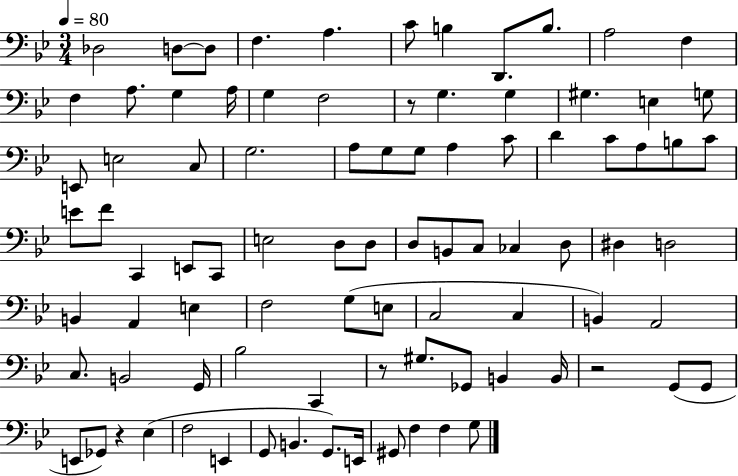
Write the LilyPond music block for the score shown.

{
  \clef bass
  \numericTimeSignature
  \time 3/4
  \key bes \major
  \tempo 4 = 80
  des2 d8~ d8 | f4. a4. | c'8 b4 d,8. b8. | a2 f4 | \break f4 a8. g4 a16 | g4 f2 | r8 g4. g4 | gis4. e4 g8 | \break e,8 e2 c8 | g2. | a8 g8 g8 a4 c'8 | d'4 c'8 a8 b8 c'8 | \break e'8 f'8 c,4 e,8 c,8 | e2 d8 d8 | d8 b,8 c8 ces4 d8 | dis4 d2 | \break b,4 a,4 e4 | f2 g8( e8 | c2 c4 | b,4) a,2 | \break c8. b,2 g,16 | bes2 c,4 | r8 gis8. ges,8 b,4 b,16 | r2 g,8( g,8 | \break e,8 ges,8) r4 ees4( | f2 e,4 | g,8 b,4. g,8.) e,16 | gis,8 f4 f4 g8 | \break \bar "|."
}